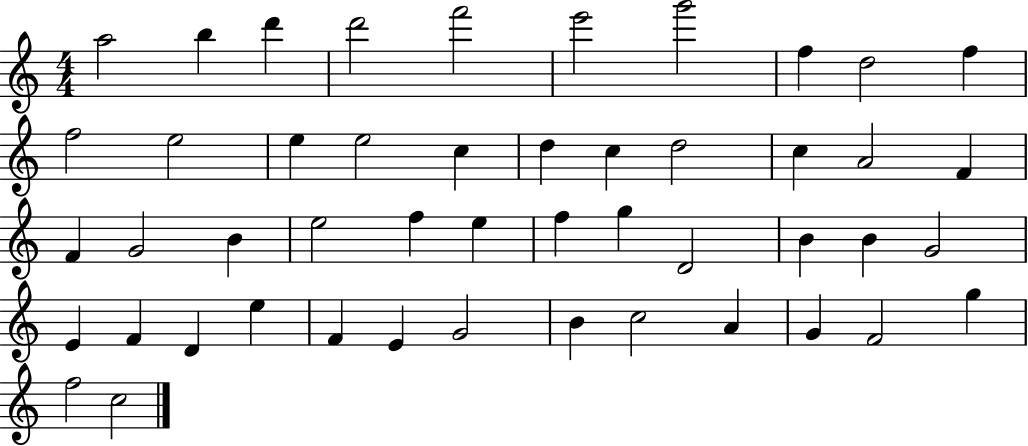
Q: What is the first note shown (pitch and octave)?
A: A5